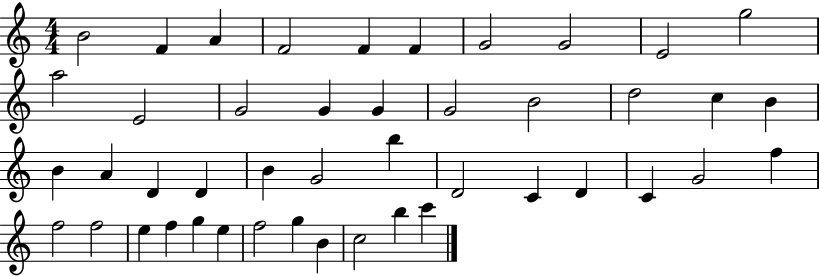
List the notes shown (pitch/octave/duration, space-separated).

B4/h F4/q A4/q F4/h F4/q F4/q G4/h G4/h E4/h G5/h A5/h E4/h G4/h G4/q G4/q G4/h B4/h D5/h C5/q B4/q B4/q A4/q D4/q D4/q B4/q G4/h B5/q D4/h C4/q D4/q C4/q G4/h F5/q F5/h F5/h E5/q F5/q G5/q E5/q F5/h G5/q B4/q C5/h B5/q C6/q